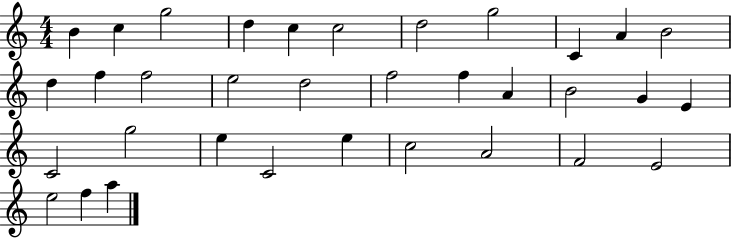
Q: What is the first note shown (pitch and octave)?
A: B4